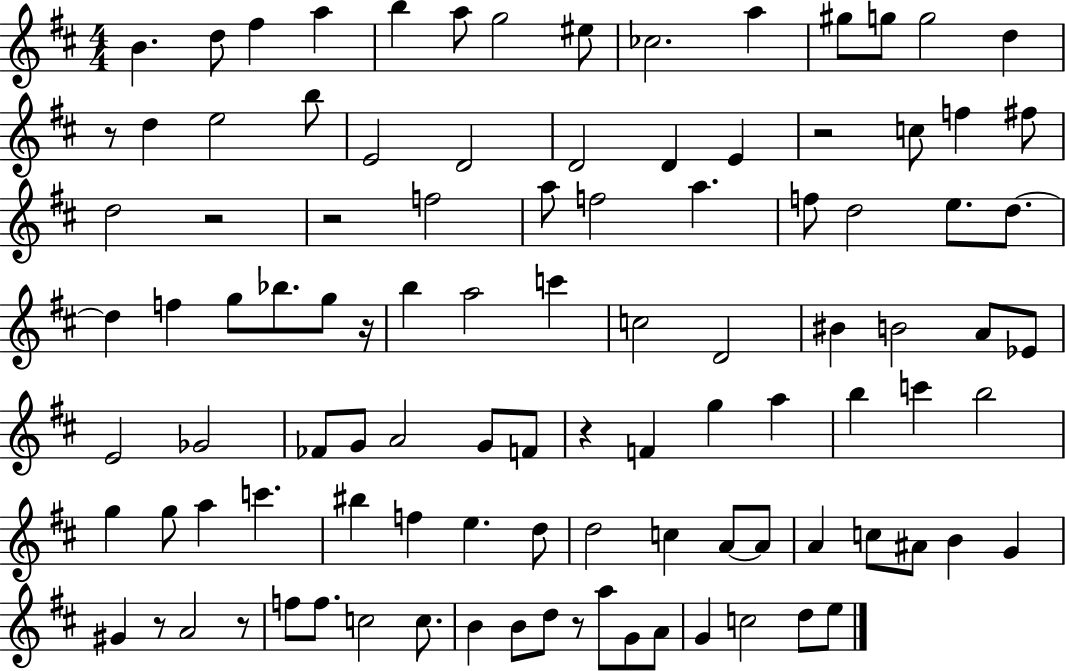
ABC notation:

X:1
T:
M:4/4
L:1/8
K:D
B3 d f2 a2 | b2 a g4 ^e | _c6 a2 | ^g =g =g4 d2 |
z d2 e4 b | E4 D4 | D4 D2 E2 | z4 =c =f2 ^f |
d4 z4 | z4 =f4 | a =f4 a3 | =f d4 e3/2 d3/2- |
d2 =f2 g _b3/2 g z/2 | b2 a4 =c'2 | =c4 D4 | ^B2 =B4 A _E |
E4 _G4 | _F G A4 G =F | z2 =F2 g2 a2 | b2 =c'2 b4 |
g2 g a2 =c'3 | ^b2 =f2 e3 d | d4 =c2 A- A | A2 =c ^A B2 G2 |
^G2 z A4 z | =f =f3/2 =c4 =c3/2 | B2 B d z a G A | G2 =c4 d e |]